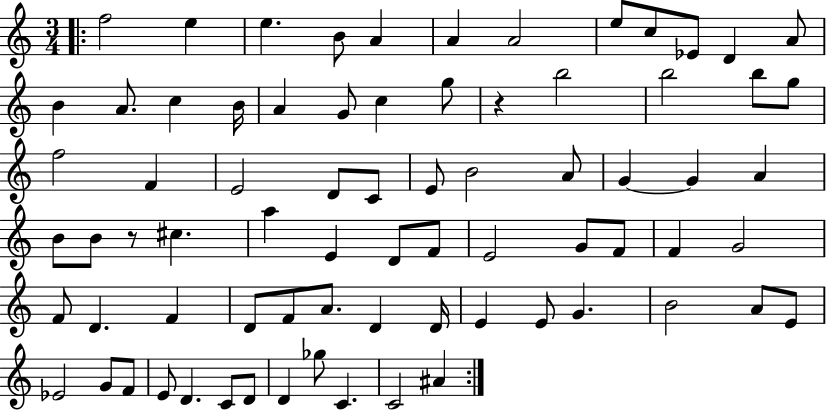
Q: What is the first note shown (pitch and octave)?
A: F5